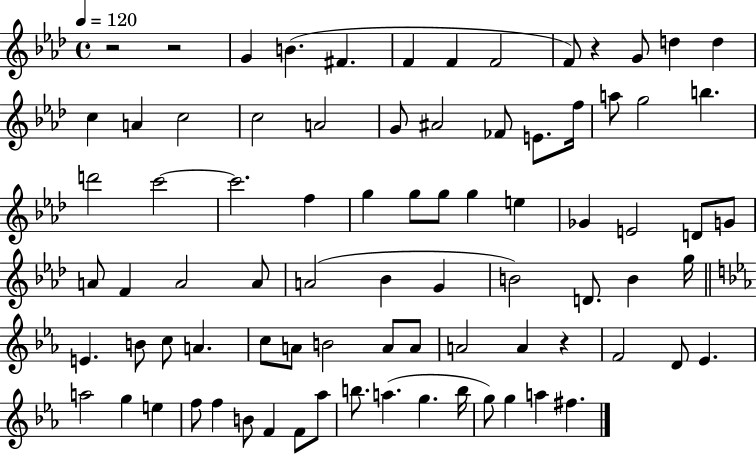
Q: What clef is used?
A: treble